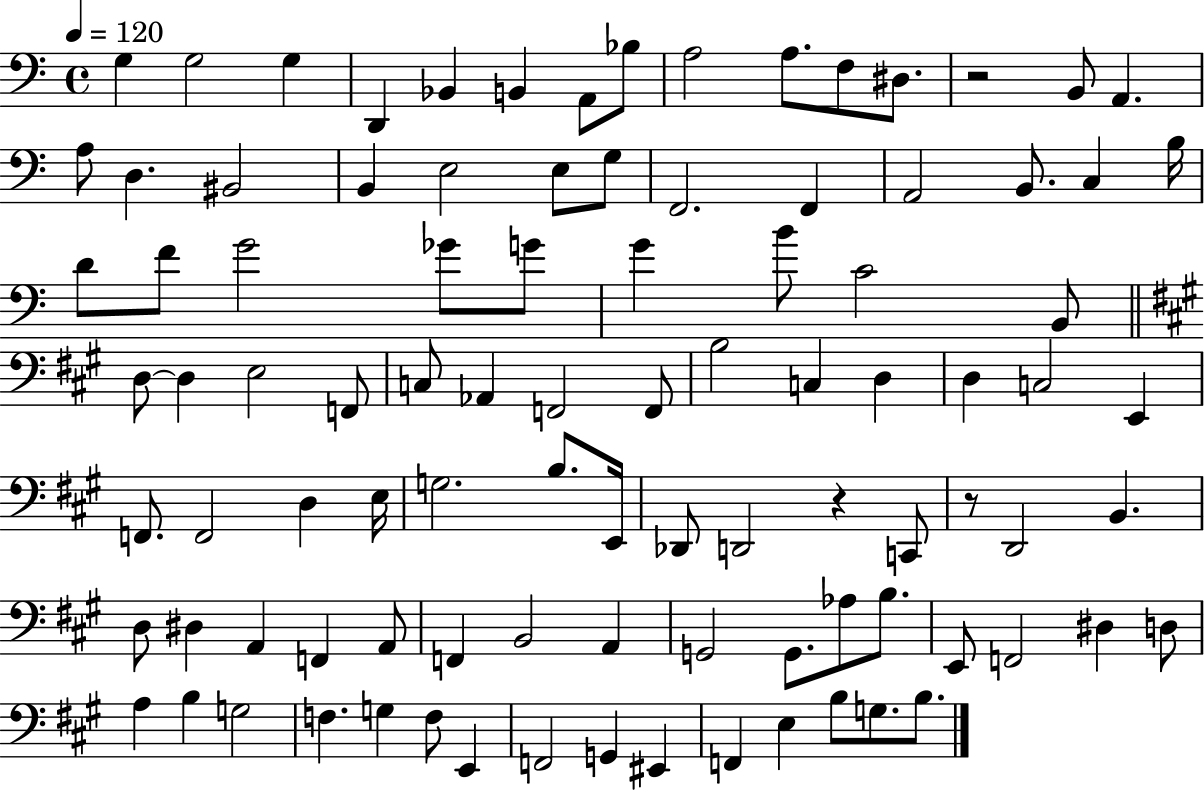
{
  \clef bass
  \time 4/4
  \defaultTimeSignature
  \key c \major
  \tempo 4 = 120
  g4 g2 g4 | d,4 bes,4 b,4 a,8 bes8 | a2 a8. f8 dis8. | r2 b,8 a,4. | \break a8 d4. bis,2 | b,4 e2 e8 g8 | f,2. f,4 | a,2 b,8. c4 b16 | \break d'8 f'8 g'2 ges'8 g'8 | g'4 b'8 c'2 b,8 | \bar "||" \break \key a \major d8~ d4 e2 f,8 | c8 aes,4 f,2 f,8 | b2 c4 d4 | d4 c2 e,4 | \break f,8. f,2 d4 e16 | g2. b8. e,16 | des,8 d,2 r4 c,8 | r8 d,2 b,4. | \break d8 dis4 a,4 f,4 a,8 | f,4 b,2 a,4 | g,2 g,8. aes8 b8. | e,8 f,2 dis4 d8 | \break a4 b4 g2 | f4. g4 f8 e,4 | f,2 g,4 eis,4 | f,4 e4 b8 g8. b8. | \break \bar "|."
}